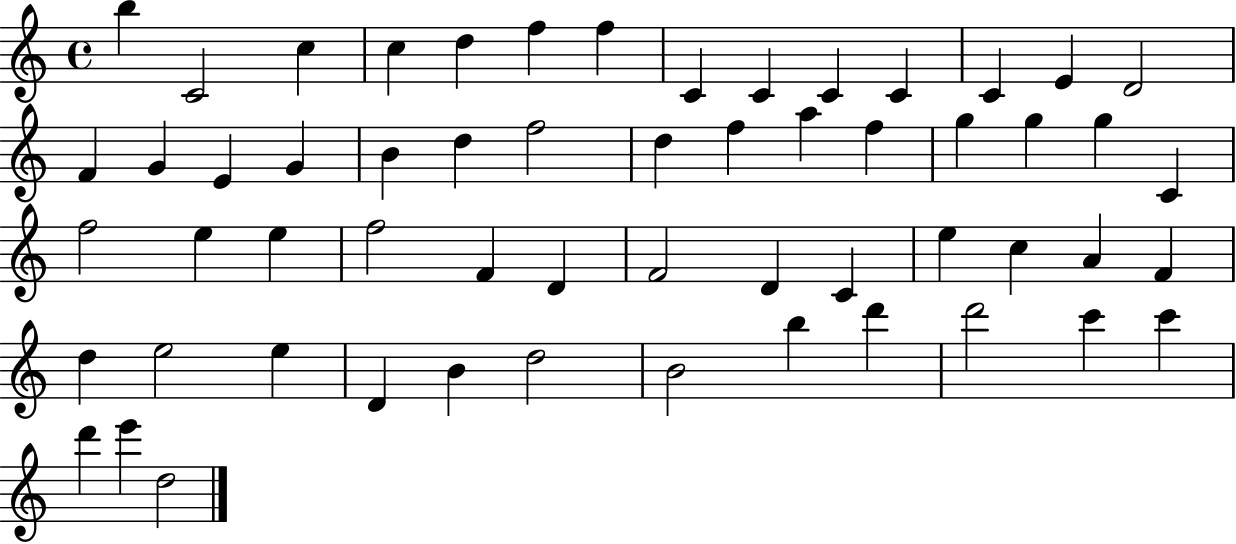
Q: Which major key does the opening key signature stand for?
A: C major